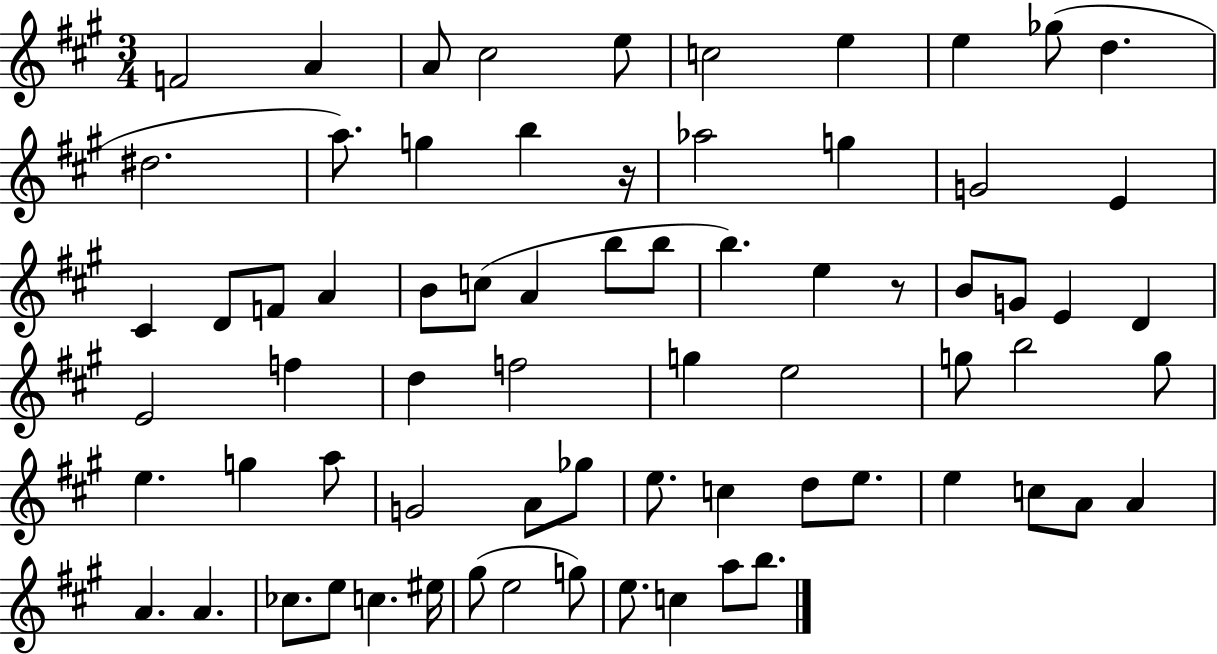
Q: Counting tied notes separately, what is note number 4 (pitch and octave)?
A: C#5